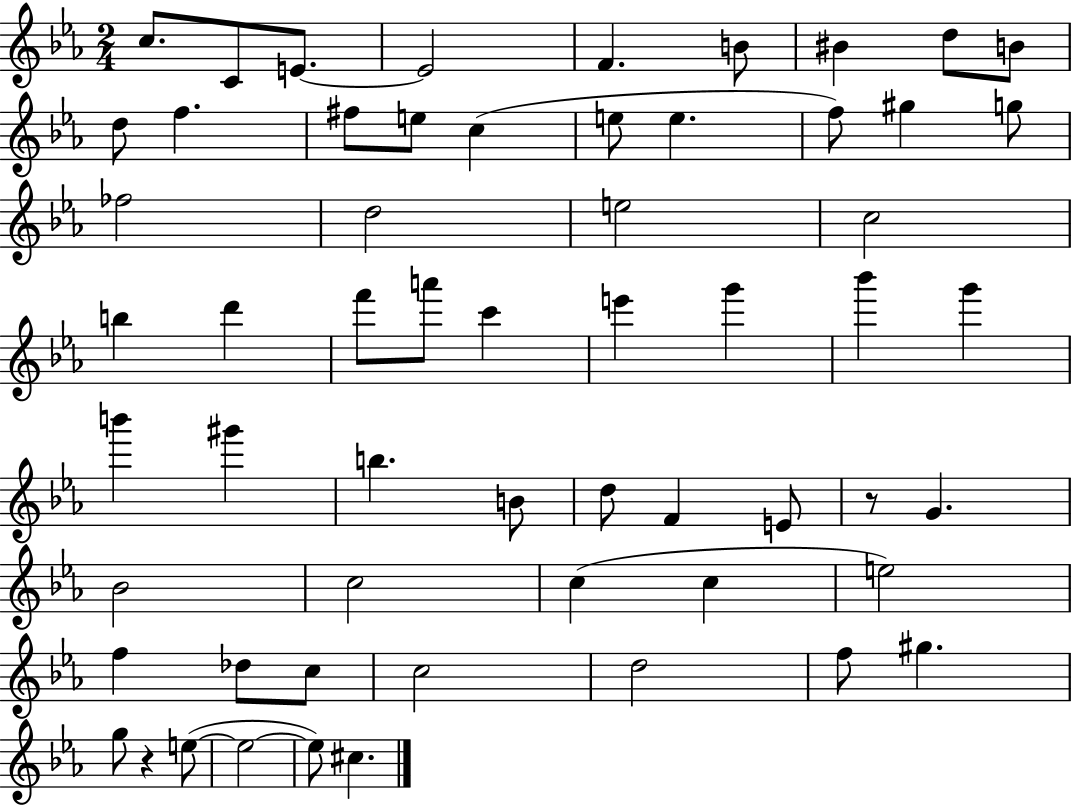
C5/e. C4/e E4/e. E4/h F4/q. B4/e B#4/q D5/e B4/e D5/e F5/q. F#5/e E5/e C5/q E5/e E5/q. F5/e G#5/q G5/e Fb5/h D5/h E5/h C5/h B5/q D6/q F6/e A6/e C6/q E6/q G6/q Bb6/q G6/q B6/q G#6/q B5/q. B4/e D5/e F4/q E4/e R/e G4/q. Bb4/h C5/h C5/q C5/q E5/h F5/q Db5/e C5/e C5/h D5/h F5/e G#5/q. G5/e R/q E5/e E5/h E5/e C#5/q.